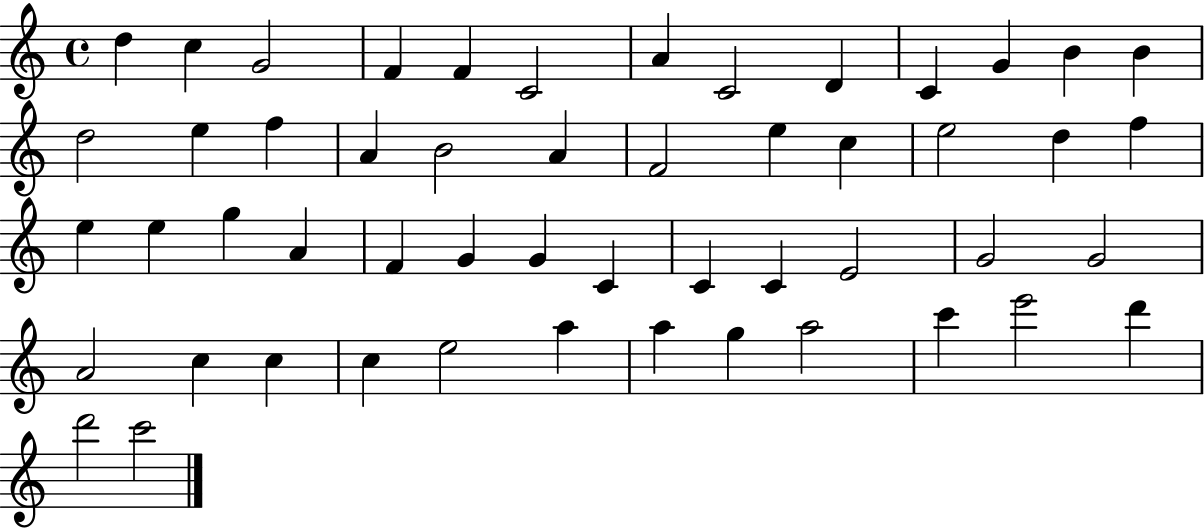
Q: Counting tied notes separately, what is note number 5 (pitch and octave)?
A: F4